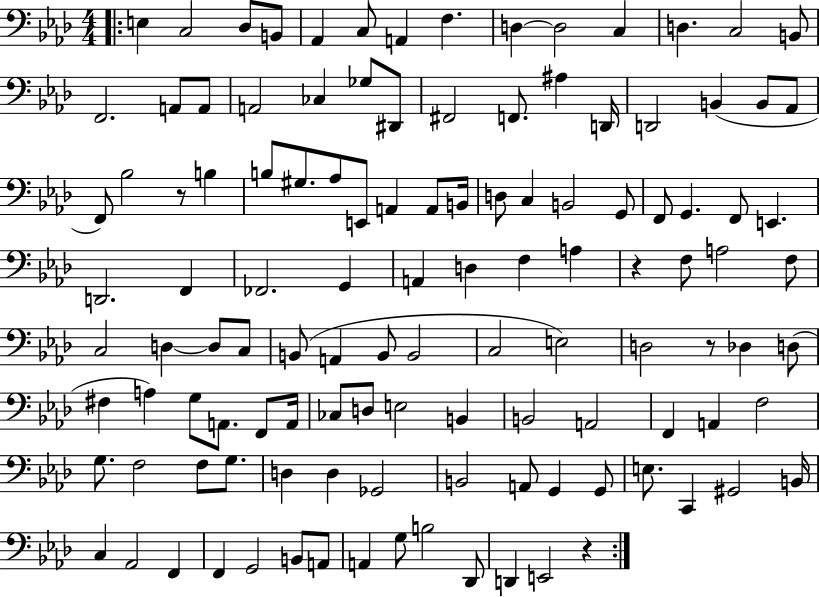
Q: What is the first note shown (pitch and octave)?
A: E3